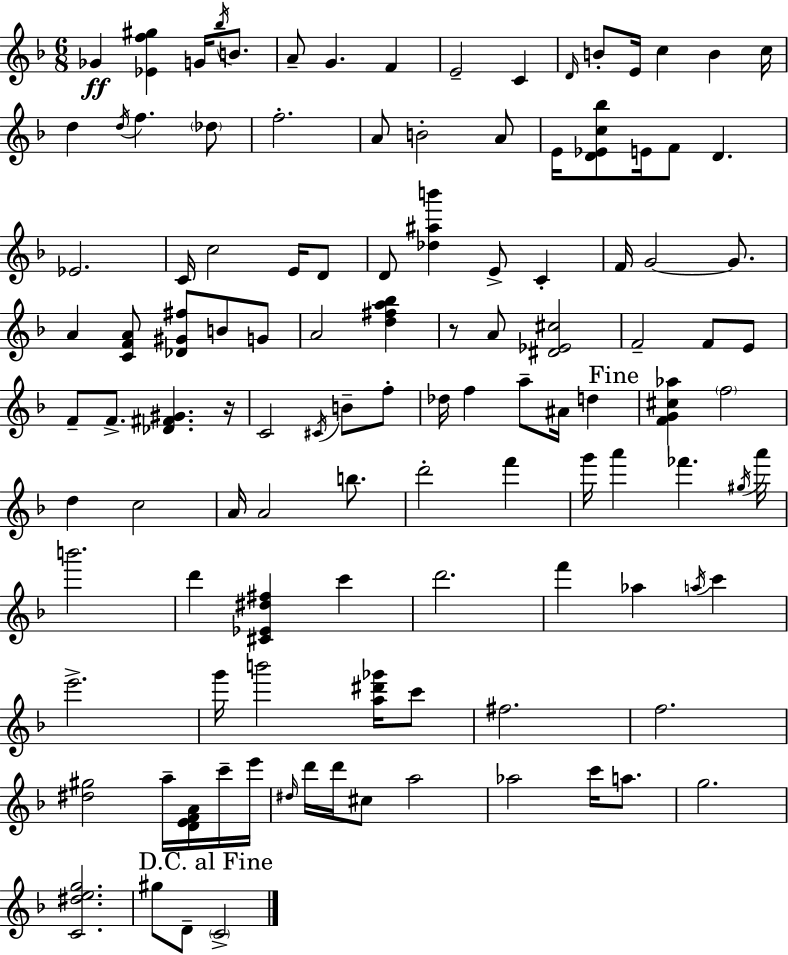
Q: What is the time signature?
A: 6/8